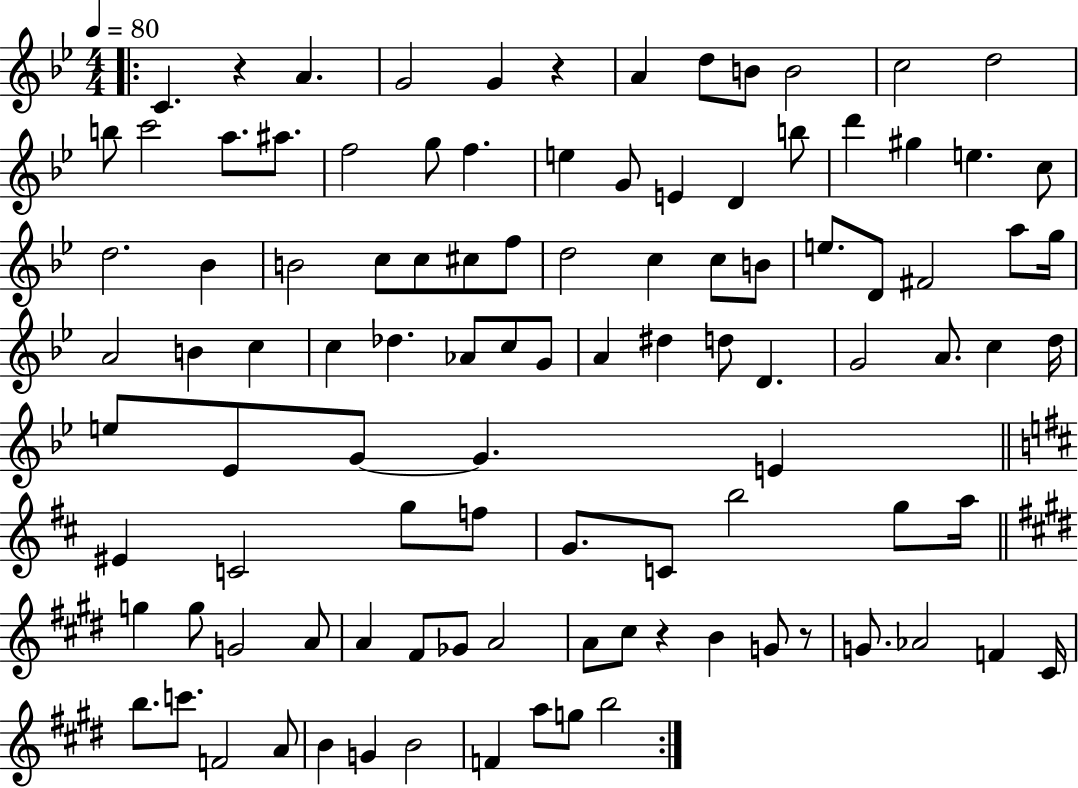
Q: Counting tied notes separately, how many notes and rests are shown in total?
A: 103